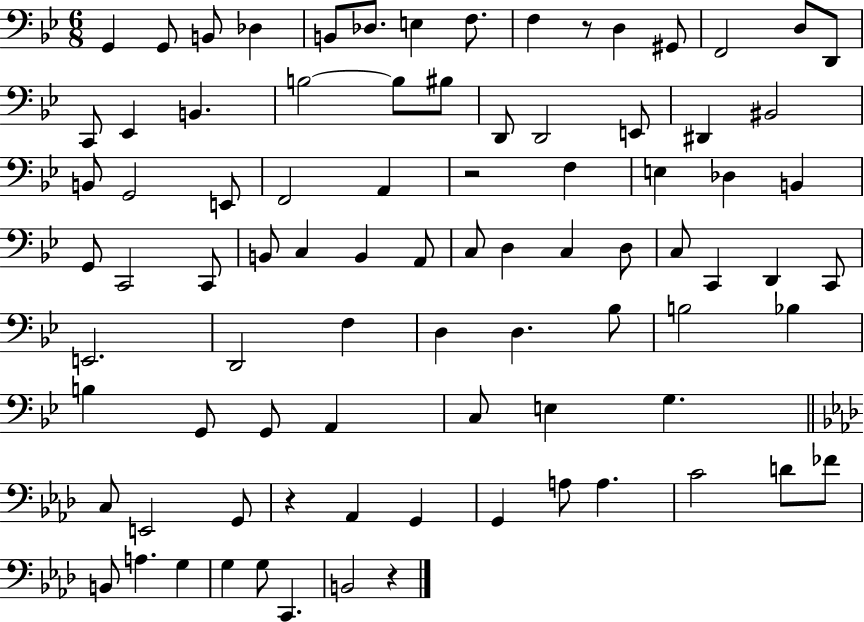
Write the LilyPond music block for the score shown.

{
  \clef bass
  \numericTimeSignature
  \time 6/8
  \key bes \major
  g,4 g,8 b,8 des4 | b,8 des8. e4 f8. | f4 r8 d4 gis,8 | f,2 d8 d,8 | \break c,8 ees,4 b,4. | b2~ b8 bis8 | d,8 d,2 e,8 | dis,4 bis,2 | \break b,8 g,2 e,8 | f,2 a,4 | r2 f4 | e4 des4 b,4 | \break g,8 c,2 c,8 | b,8 c4 b,4 a,8 | c8 d4 c4 d8 | c8 c,4 d,4 c,8 | \break e,2. | d,2 f4 | d4 d4. bes8 | b2 bes4 | \break b4 g,8 g,8 a,4 | c8 e4 g4. | \bar "||" \break \key aes \major c8 e,2 g,8 | r4 aes,4 g,4 | g,4 a8 a4. | c'2 d'8 fes'8 | \break b,8 a4. g4 | g4 g8 c,4. | b,2 r4 | \bar "|."
}